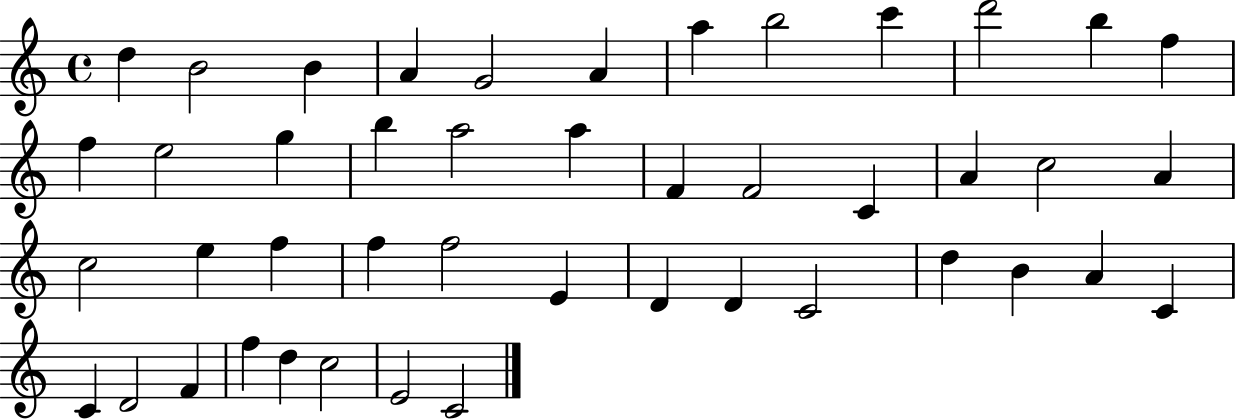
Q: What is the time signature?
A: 4/4